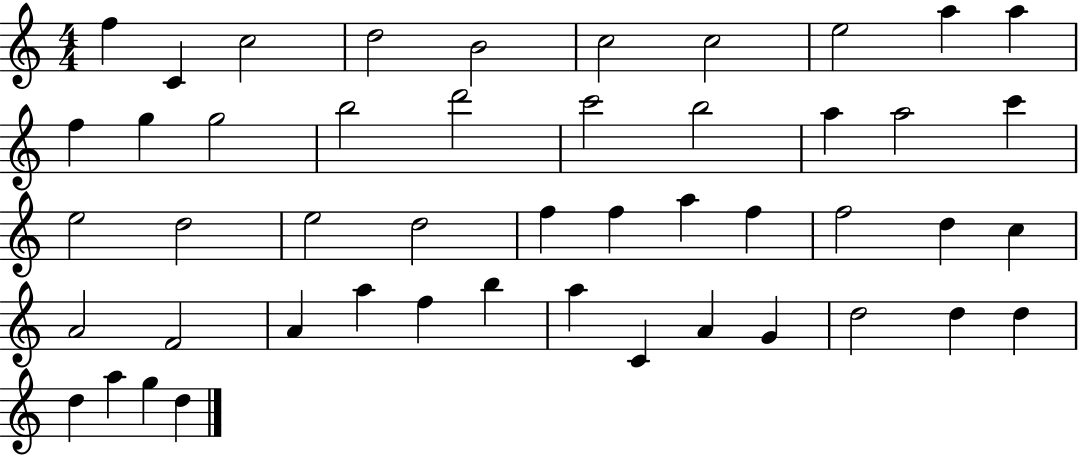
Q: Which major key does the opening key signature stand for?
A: C major